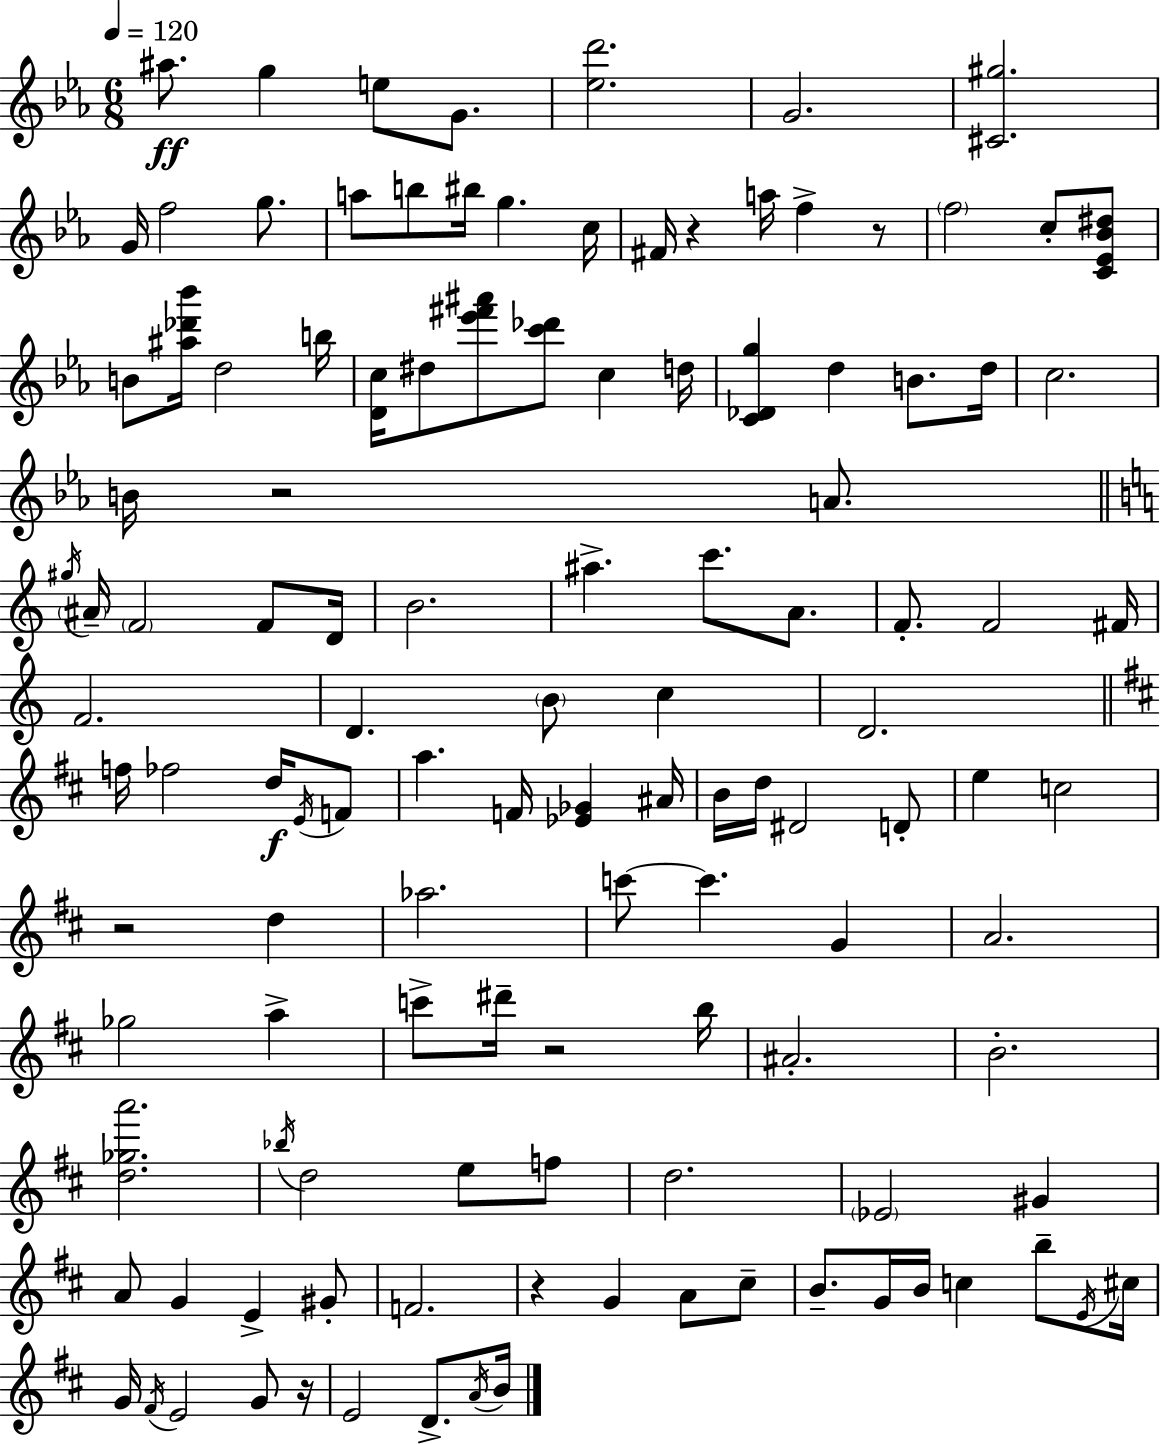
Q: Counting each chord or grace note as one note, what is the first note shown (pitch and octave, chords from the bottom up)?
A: A#5